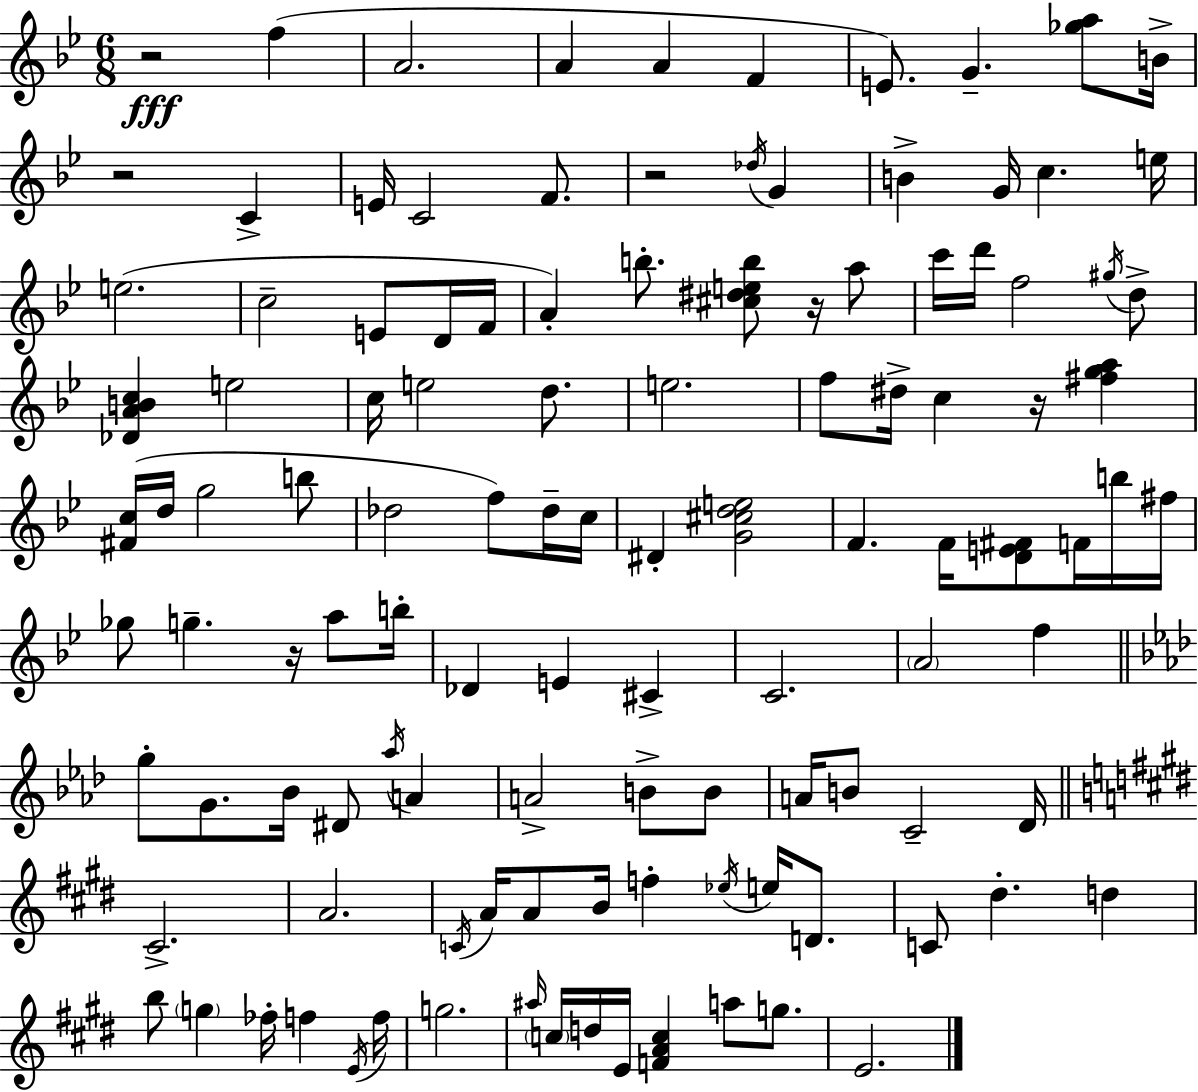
R/h F5/q A4/h. A4/q A4/q F4/q E4/e. G4/q. [Gb5,A5]/e B4/s R/h C4/q E4/s C4/h F4/e. R/h {Db5/s} G4/q B4/q G4/s C5/q. E5/s E5/h. C5/h E4/e D4/s F4/s A4/q B5/e. [C#5,D#5,E5,B5]/e R/s A5/e C6/s D6/s F5/h {G#5/s} D5/e [Db4,A4,B4,C5]/q E5/h C5/s E5/h D5/e. E5/h. F5/e D#5/s C5/q R/s [F#5,G5,A5]/q [F#4,C5]/s D5/s G5/h B5/e Db5/h F5/e Db5/s C5/s D#4/q [G4,C#5,D5,E5]/h F4/q. F4/s [D4,E4,F#4]/e F4/s B5/s F#5/s Gb5/e G5/q. R/s A5/e B5/s Db4/q E4/q C#4/q C4/h. A4/h F5/q G5/e G4/e. Bb4/s D#4/e {Ab5/s} A4/q A4/h B4/e B4/e A4/s B4/e C4/h Db4/s C#4/h. A4/h. {C4/s} A4/s A4/e B4/s F5/q {Eb5/s} E5/s D4/e. C4/e D#5/q. D5/q B5/e G5/q Fb5/s F5/q {E4/s} F5/s G5/h. {A#5/s} C5/s D5/s E4/s [F4,A4,C5]/q A5/e G5/e. E4/h.